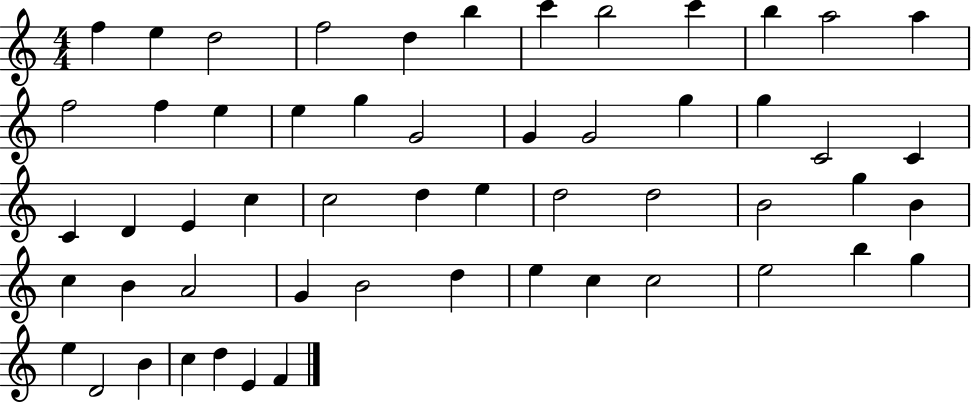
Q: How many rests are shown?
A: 0